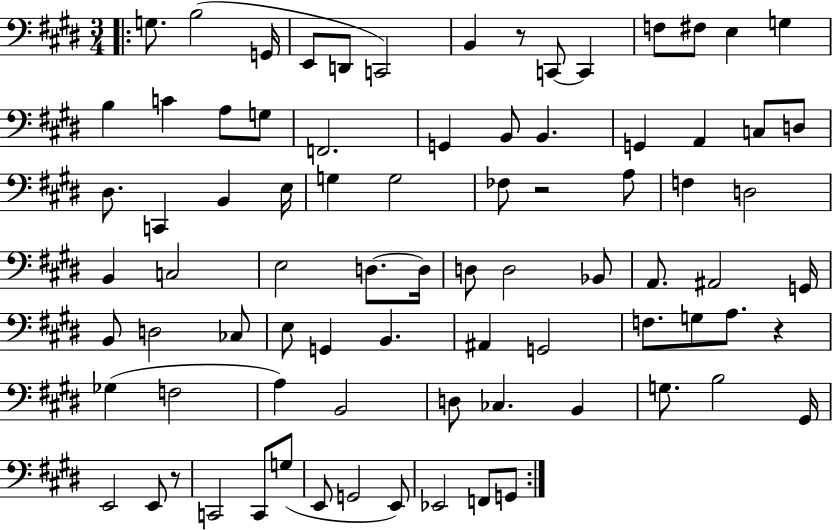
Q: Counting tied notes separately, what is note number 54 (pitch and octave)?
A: G2